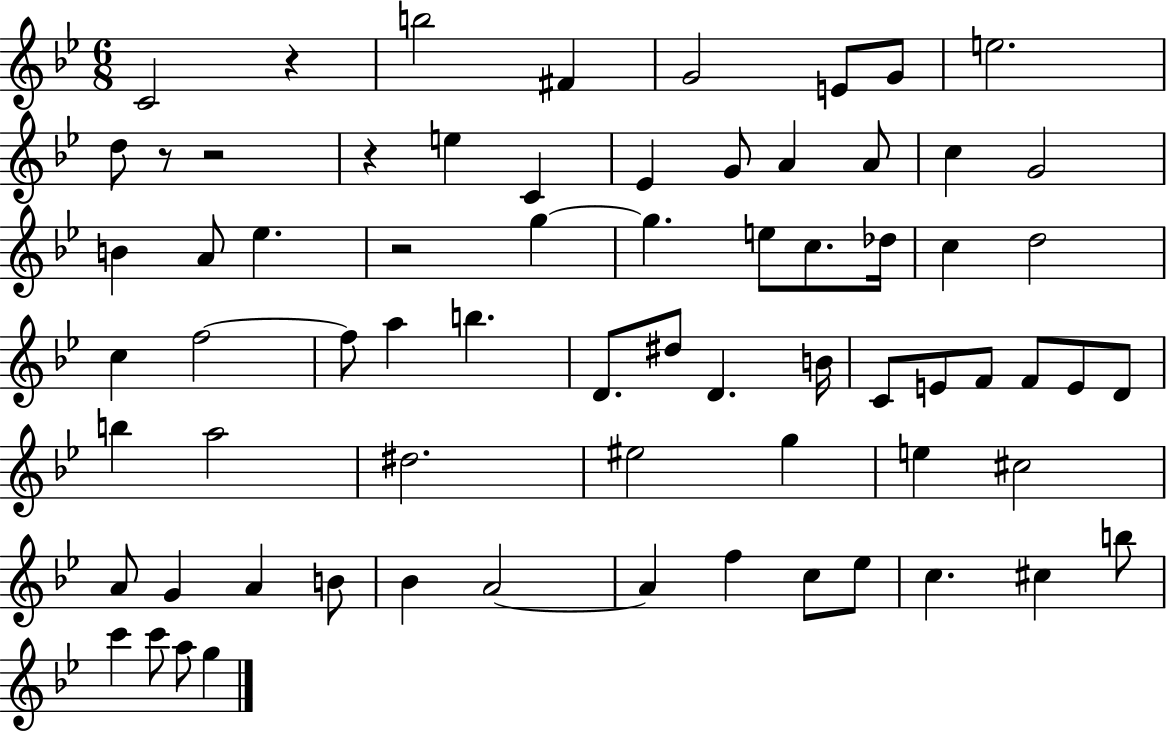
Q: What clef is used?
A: treble